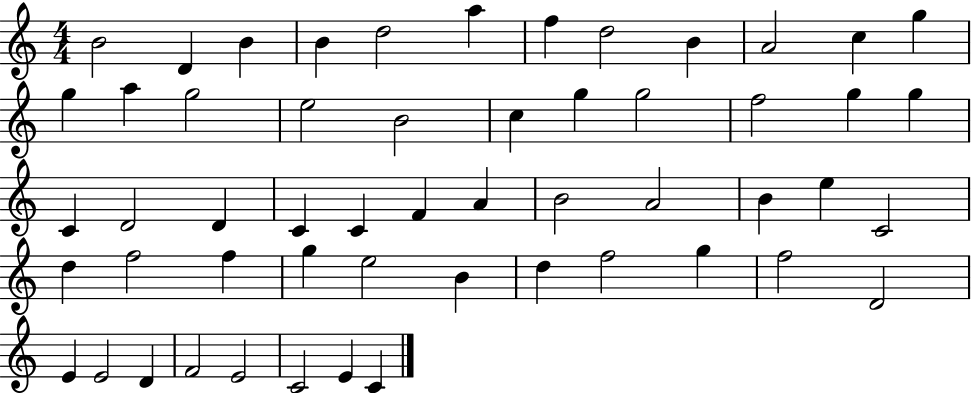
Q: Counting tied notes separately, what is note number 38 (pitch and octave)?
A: F5